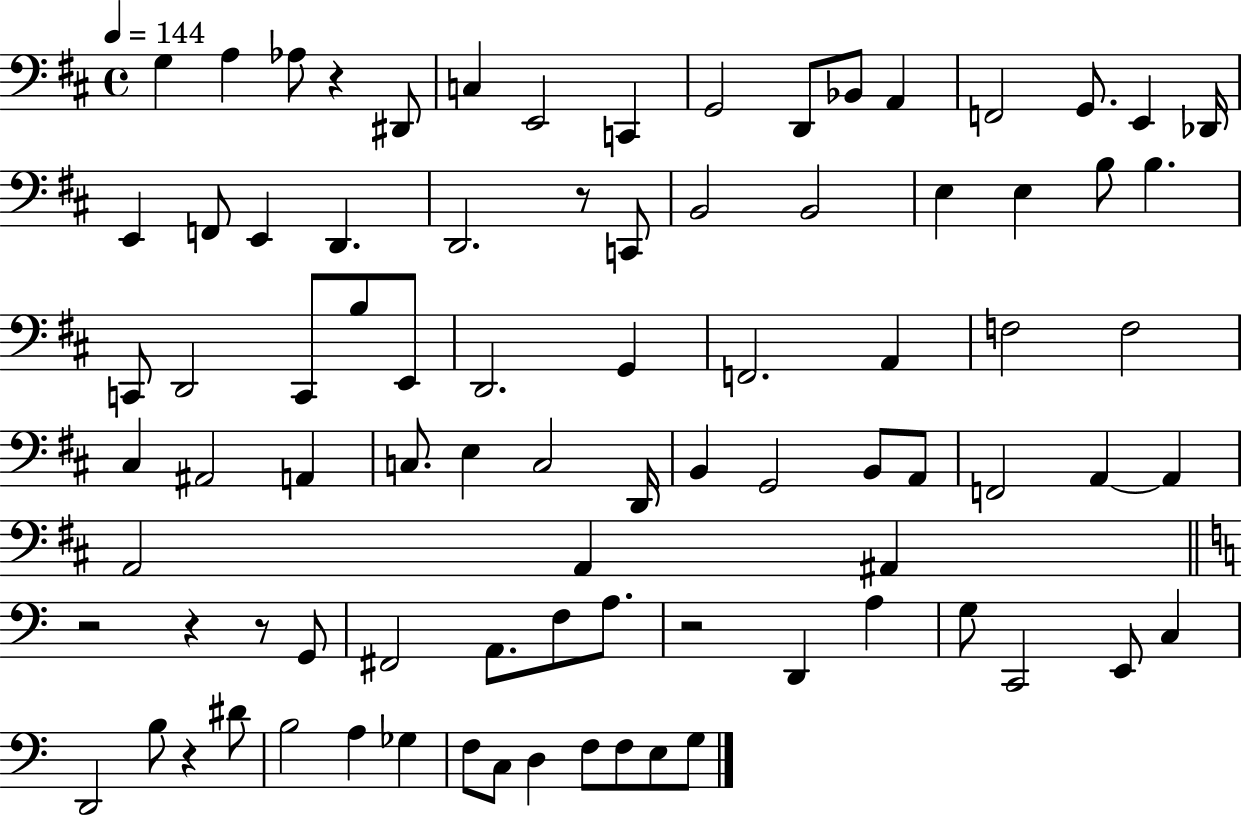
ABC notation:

X:1
T:
M:C
L:1/8
Q:1/4=144
K:D clef=bass
G,2 A,2 _A, z2 ^D,, | =C,2 E,,4 =C,,2 | G,,4 D,, _B,, A,,2 | =F,,4 G,,3/2 E,,2 _D,,/2 |
E,,2 =F,, E,,2 D,,3 | D,,6 z =C,, | B,,4 B,,4 | E,2 E,2 B, B,3 |
=C,, D,,4 =C,, B, E,, | D,,6 G,,2 | =F,,6 A,,2 | =F,4 =F,4 |
C,2 ^A,,4 =A,,2 | =C,3/2 E,2 =C,4 D,,/2 | B,,2 G,,4 B,, A,, | =F,,4 A,,2- A,,2 |
A,,4 A,,2 ^A,,2 ||
K:Am clef=bass
z4 z2 z G,, | ^F,,4 A,,3/2 =F, A,3/2 | z4 D,,2 A,2 | G, C,,4 E,, C,2 |
D,,4 B, z2 ^D | B,4 A,2 _G,2 | F, C, D,2 F, F, E, G, |]